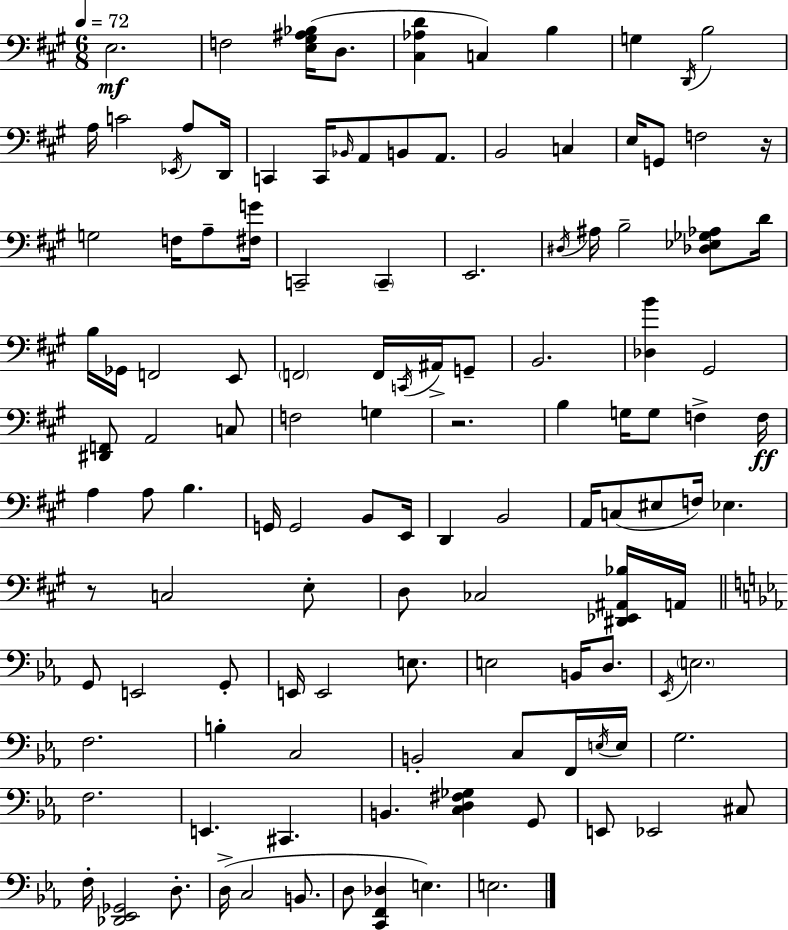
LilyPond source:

{
  \clef bass
  \numericTimeSignature
  \time 6/8
  \key a \major
  \tempo 4 = 72
  e2.\mf | f2 <e gis ais bes>16( d8. | <cis aes d'>4 c4) b4 | g4 \acciaccatura { d,16 } b2 | \break a16 c'2 \acciaccatura { ees,16 } a8 d,16 | c,4 c,16 \grace { bes,16 } a,8 b,8 a,8. | b,2 c4 | e16 g,8 f2 r16 | \break g2 f16 a8-- <fis g'>16 | c,2-- \parenthesize c,4-- | e,2. | \acciaccatura { dis16 } ais16 b2-- <des ees ges aes>8 d'16 | \break b16 ges,16 f,2 e,8 | \parenthesize f,2 f,16 \acciaccatura { c,16 } ais,16-> g,8-- | b,2. | <des b'>4 gis,2 | \break <dis, f,>8 a,2 c8 | f2 g4 | r2. | b4 g16 g8 f4-> f16\ff | \break a4 a8 b4. | g,16 g,2 b,8 e,16 | d,4 b,2 | a,16 c8( eis8 f16) ees4. | \break r8 c2 e8-. | d8 ces2 <dis, ees, ais, bes>16 a,16 | \bar "||" \break \key ees \major g,8 e,2 g,8-. | e,16 e,2 e8. | e2 b,16 d8. | \acciaccatura { ees,16 } \parenthesize e2. | \break f2. | b4-. c2 | b,2-. c8 f,16 \acciaccatura { e16 } e16 | g2. | \break f2. | e,4. cis,4. | b,4. <c d fis ges>4 g,8 | e,8 ees,2 cis8 | \break f16-. <des, ees, ges,>2 d8.-. | d16->( c2 b,8. | d8 <c, f, des>4 e4.) | e2. | \break \bar "|."
}